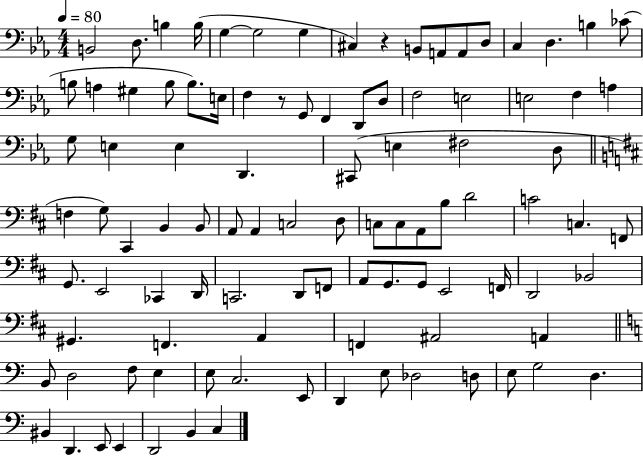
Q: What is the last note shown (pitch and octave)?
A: C3